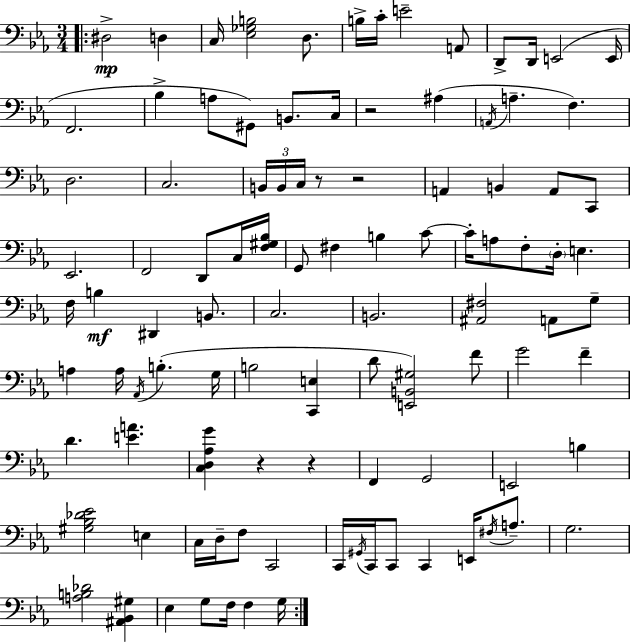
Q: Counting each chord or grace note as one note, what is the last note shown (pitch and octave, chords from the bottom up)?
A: G3